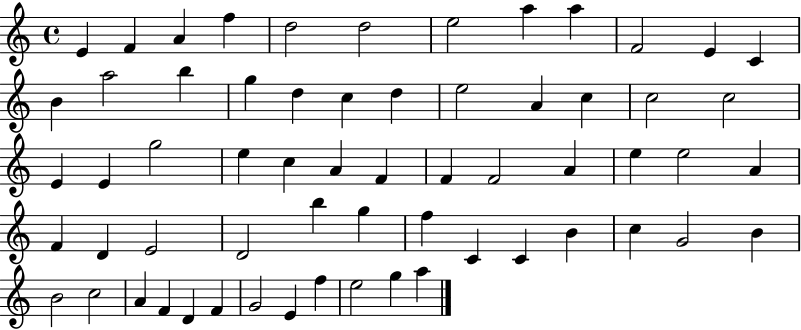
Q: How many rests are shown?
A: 0